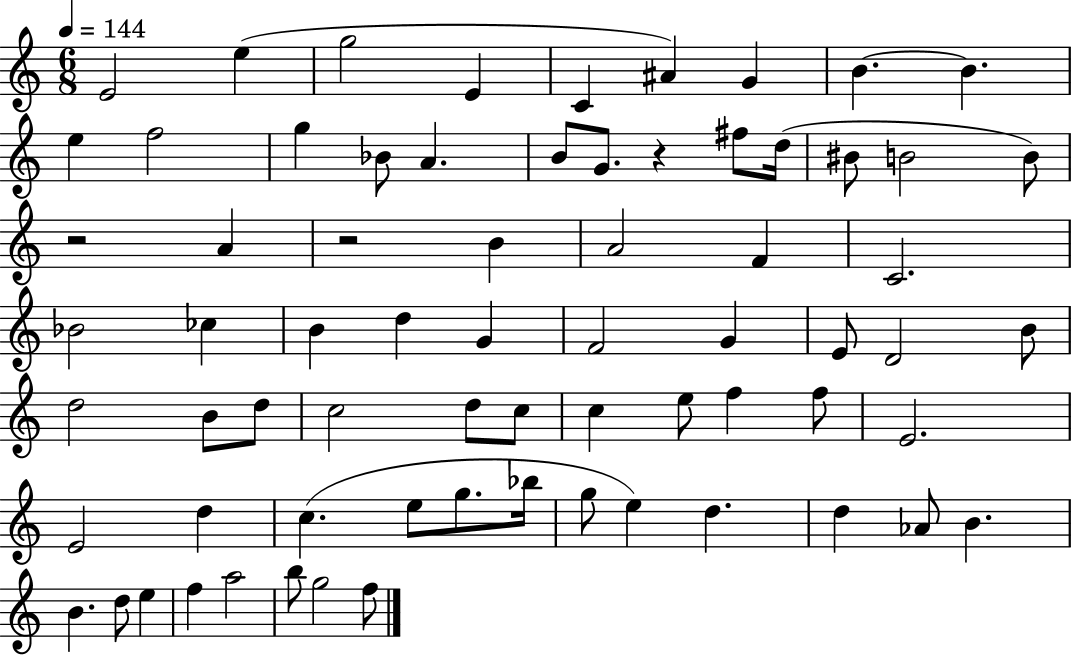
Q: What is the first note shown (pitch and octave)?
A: E4